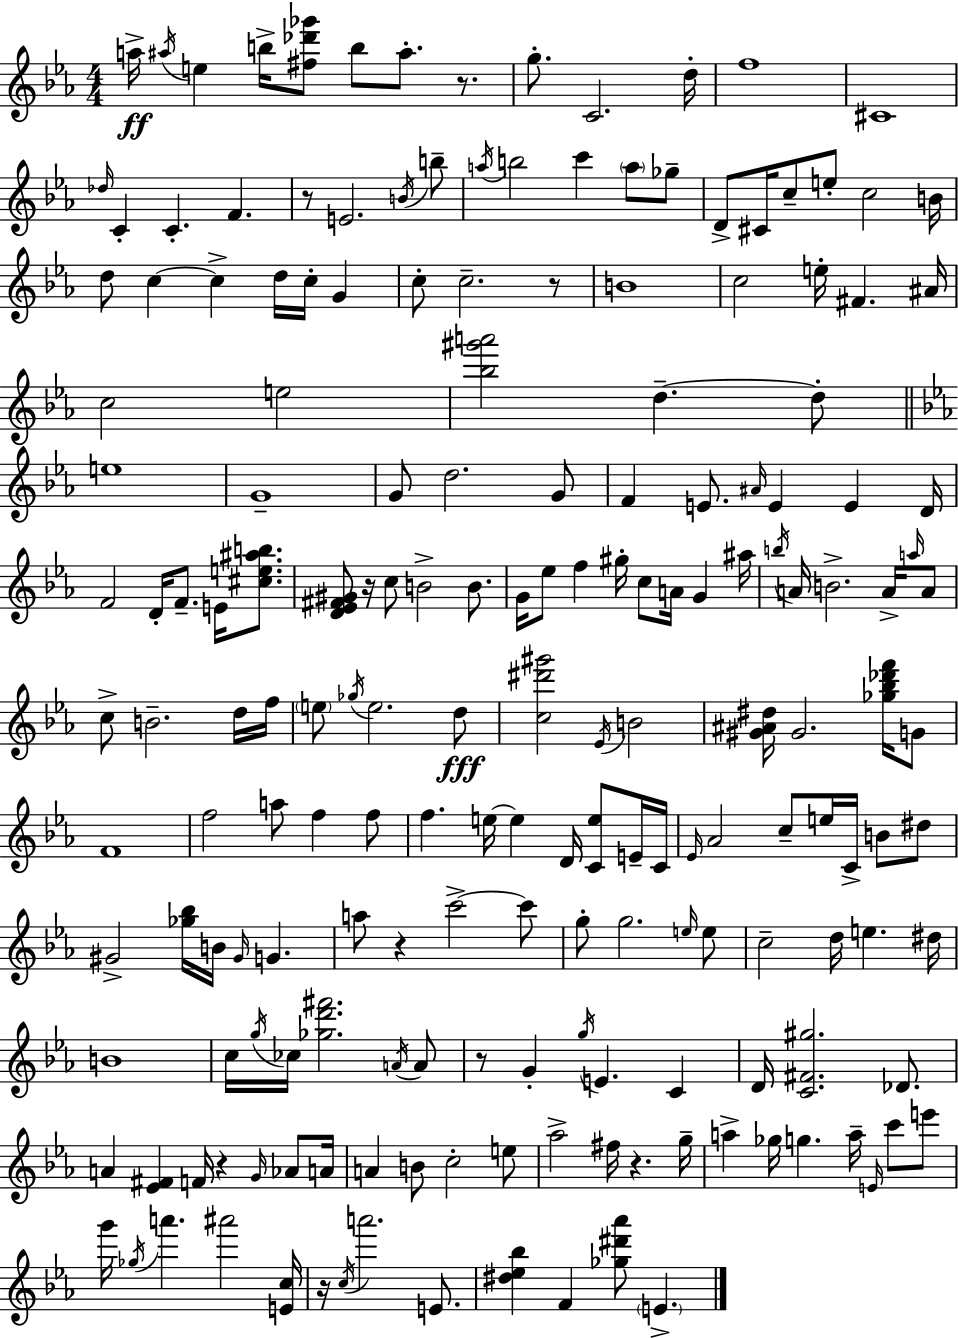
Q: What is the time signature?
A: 4/4